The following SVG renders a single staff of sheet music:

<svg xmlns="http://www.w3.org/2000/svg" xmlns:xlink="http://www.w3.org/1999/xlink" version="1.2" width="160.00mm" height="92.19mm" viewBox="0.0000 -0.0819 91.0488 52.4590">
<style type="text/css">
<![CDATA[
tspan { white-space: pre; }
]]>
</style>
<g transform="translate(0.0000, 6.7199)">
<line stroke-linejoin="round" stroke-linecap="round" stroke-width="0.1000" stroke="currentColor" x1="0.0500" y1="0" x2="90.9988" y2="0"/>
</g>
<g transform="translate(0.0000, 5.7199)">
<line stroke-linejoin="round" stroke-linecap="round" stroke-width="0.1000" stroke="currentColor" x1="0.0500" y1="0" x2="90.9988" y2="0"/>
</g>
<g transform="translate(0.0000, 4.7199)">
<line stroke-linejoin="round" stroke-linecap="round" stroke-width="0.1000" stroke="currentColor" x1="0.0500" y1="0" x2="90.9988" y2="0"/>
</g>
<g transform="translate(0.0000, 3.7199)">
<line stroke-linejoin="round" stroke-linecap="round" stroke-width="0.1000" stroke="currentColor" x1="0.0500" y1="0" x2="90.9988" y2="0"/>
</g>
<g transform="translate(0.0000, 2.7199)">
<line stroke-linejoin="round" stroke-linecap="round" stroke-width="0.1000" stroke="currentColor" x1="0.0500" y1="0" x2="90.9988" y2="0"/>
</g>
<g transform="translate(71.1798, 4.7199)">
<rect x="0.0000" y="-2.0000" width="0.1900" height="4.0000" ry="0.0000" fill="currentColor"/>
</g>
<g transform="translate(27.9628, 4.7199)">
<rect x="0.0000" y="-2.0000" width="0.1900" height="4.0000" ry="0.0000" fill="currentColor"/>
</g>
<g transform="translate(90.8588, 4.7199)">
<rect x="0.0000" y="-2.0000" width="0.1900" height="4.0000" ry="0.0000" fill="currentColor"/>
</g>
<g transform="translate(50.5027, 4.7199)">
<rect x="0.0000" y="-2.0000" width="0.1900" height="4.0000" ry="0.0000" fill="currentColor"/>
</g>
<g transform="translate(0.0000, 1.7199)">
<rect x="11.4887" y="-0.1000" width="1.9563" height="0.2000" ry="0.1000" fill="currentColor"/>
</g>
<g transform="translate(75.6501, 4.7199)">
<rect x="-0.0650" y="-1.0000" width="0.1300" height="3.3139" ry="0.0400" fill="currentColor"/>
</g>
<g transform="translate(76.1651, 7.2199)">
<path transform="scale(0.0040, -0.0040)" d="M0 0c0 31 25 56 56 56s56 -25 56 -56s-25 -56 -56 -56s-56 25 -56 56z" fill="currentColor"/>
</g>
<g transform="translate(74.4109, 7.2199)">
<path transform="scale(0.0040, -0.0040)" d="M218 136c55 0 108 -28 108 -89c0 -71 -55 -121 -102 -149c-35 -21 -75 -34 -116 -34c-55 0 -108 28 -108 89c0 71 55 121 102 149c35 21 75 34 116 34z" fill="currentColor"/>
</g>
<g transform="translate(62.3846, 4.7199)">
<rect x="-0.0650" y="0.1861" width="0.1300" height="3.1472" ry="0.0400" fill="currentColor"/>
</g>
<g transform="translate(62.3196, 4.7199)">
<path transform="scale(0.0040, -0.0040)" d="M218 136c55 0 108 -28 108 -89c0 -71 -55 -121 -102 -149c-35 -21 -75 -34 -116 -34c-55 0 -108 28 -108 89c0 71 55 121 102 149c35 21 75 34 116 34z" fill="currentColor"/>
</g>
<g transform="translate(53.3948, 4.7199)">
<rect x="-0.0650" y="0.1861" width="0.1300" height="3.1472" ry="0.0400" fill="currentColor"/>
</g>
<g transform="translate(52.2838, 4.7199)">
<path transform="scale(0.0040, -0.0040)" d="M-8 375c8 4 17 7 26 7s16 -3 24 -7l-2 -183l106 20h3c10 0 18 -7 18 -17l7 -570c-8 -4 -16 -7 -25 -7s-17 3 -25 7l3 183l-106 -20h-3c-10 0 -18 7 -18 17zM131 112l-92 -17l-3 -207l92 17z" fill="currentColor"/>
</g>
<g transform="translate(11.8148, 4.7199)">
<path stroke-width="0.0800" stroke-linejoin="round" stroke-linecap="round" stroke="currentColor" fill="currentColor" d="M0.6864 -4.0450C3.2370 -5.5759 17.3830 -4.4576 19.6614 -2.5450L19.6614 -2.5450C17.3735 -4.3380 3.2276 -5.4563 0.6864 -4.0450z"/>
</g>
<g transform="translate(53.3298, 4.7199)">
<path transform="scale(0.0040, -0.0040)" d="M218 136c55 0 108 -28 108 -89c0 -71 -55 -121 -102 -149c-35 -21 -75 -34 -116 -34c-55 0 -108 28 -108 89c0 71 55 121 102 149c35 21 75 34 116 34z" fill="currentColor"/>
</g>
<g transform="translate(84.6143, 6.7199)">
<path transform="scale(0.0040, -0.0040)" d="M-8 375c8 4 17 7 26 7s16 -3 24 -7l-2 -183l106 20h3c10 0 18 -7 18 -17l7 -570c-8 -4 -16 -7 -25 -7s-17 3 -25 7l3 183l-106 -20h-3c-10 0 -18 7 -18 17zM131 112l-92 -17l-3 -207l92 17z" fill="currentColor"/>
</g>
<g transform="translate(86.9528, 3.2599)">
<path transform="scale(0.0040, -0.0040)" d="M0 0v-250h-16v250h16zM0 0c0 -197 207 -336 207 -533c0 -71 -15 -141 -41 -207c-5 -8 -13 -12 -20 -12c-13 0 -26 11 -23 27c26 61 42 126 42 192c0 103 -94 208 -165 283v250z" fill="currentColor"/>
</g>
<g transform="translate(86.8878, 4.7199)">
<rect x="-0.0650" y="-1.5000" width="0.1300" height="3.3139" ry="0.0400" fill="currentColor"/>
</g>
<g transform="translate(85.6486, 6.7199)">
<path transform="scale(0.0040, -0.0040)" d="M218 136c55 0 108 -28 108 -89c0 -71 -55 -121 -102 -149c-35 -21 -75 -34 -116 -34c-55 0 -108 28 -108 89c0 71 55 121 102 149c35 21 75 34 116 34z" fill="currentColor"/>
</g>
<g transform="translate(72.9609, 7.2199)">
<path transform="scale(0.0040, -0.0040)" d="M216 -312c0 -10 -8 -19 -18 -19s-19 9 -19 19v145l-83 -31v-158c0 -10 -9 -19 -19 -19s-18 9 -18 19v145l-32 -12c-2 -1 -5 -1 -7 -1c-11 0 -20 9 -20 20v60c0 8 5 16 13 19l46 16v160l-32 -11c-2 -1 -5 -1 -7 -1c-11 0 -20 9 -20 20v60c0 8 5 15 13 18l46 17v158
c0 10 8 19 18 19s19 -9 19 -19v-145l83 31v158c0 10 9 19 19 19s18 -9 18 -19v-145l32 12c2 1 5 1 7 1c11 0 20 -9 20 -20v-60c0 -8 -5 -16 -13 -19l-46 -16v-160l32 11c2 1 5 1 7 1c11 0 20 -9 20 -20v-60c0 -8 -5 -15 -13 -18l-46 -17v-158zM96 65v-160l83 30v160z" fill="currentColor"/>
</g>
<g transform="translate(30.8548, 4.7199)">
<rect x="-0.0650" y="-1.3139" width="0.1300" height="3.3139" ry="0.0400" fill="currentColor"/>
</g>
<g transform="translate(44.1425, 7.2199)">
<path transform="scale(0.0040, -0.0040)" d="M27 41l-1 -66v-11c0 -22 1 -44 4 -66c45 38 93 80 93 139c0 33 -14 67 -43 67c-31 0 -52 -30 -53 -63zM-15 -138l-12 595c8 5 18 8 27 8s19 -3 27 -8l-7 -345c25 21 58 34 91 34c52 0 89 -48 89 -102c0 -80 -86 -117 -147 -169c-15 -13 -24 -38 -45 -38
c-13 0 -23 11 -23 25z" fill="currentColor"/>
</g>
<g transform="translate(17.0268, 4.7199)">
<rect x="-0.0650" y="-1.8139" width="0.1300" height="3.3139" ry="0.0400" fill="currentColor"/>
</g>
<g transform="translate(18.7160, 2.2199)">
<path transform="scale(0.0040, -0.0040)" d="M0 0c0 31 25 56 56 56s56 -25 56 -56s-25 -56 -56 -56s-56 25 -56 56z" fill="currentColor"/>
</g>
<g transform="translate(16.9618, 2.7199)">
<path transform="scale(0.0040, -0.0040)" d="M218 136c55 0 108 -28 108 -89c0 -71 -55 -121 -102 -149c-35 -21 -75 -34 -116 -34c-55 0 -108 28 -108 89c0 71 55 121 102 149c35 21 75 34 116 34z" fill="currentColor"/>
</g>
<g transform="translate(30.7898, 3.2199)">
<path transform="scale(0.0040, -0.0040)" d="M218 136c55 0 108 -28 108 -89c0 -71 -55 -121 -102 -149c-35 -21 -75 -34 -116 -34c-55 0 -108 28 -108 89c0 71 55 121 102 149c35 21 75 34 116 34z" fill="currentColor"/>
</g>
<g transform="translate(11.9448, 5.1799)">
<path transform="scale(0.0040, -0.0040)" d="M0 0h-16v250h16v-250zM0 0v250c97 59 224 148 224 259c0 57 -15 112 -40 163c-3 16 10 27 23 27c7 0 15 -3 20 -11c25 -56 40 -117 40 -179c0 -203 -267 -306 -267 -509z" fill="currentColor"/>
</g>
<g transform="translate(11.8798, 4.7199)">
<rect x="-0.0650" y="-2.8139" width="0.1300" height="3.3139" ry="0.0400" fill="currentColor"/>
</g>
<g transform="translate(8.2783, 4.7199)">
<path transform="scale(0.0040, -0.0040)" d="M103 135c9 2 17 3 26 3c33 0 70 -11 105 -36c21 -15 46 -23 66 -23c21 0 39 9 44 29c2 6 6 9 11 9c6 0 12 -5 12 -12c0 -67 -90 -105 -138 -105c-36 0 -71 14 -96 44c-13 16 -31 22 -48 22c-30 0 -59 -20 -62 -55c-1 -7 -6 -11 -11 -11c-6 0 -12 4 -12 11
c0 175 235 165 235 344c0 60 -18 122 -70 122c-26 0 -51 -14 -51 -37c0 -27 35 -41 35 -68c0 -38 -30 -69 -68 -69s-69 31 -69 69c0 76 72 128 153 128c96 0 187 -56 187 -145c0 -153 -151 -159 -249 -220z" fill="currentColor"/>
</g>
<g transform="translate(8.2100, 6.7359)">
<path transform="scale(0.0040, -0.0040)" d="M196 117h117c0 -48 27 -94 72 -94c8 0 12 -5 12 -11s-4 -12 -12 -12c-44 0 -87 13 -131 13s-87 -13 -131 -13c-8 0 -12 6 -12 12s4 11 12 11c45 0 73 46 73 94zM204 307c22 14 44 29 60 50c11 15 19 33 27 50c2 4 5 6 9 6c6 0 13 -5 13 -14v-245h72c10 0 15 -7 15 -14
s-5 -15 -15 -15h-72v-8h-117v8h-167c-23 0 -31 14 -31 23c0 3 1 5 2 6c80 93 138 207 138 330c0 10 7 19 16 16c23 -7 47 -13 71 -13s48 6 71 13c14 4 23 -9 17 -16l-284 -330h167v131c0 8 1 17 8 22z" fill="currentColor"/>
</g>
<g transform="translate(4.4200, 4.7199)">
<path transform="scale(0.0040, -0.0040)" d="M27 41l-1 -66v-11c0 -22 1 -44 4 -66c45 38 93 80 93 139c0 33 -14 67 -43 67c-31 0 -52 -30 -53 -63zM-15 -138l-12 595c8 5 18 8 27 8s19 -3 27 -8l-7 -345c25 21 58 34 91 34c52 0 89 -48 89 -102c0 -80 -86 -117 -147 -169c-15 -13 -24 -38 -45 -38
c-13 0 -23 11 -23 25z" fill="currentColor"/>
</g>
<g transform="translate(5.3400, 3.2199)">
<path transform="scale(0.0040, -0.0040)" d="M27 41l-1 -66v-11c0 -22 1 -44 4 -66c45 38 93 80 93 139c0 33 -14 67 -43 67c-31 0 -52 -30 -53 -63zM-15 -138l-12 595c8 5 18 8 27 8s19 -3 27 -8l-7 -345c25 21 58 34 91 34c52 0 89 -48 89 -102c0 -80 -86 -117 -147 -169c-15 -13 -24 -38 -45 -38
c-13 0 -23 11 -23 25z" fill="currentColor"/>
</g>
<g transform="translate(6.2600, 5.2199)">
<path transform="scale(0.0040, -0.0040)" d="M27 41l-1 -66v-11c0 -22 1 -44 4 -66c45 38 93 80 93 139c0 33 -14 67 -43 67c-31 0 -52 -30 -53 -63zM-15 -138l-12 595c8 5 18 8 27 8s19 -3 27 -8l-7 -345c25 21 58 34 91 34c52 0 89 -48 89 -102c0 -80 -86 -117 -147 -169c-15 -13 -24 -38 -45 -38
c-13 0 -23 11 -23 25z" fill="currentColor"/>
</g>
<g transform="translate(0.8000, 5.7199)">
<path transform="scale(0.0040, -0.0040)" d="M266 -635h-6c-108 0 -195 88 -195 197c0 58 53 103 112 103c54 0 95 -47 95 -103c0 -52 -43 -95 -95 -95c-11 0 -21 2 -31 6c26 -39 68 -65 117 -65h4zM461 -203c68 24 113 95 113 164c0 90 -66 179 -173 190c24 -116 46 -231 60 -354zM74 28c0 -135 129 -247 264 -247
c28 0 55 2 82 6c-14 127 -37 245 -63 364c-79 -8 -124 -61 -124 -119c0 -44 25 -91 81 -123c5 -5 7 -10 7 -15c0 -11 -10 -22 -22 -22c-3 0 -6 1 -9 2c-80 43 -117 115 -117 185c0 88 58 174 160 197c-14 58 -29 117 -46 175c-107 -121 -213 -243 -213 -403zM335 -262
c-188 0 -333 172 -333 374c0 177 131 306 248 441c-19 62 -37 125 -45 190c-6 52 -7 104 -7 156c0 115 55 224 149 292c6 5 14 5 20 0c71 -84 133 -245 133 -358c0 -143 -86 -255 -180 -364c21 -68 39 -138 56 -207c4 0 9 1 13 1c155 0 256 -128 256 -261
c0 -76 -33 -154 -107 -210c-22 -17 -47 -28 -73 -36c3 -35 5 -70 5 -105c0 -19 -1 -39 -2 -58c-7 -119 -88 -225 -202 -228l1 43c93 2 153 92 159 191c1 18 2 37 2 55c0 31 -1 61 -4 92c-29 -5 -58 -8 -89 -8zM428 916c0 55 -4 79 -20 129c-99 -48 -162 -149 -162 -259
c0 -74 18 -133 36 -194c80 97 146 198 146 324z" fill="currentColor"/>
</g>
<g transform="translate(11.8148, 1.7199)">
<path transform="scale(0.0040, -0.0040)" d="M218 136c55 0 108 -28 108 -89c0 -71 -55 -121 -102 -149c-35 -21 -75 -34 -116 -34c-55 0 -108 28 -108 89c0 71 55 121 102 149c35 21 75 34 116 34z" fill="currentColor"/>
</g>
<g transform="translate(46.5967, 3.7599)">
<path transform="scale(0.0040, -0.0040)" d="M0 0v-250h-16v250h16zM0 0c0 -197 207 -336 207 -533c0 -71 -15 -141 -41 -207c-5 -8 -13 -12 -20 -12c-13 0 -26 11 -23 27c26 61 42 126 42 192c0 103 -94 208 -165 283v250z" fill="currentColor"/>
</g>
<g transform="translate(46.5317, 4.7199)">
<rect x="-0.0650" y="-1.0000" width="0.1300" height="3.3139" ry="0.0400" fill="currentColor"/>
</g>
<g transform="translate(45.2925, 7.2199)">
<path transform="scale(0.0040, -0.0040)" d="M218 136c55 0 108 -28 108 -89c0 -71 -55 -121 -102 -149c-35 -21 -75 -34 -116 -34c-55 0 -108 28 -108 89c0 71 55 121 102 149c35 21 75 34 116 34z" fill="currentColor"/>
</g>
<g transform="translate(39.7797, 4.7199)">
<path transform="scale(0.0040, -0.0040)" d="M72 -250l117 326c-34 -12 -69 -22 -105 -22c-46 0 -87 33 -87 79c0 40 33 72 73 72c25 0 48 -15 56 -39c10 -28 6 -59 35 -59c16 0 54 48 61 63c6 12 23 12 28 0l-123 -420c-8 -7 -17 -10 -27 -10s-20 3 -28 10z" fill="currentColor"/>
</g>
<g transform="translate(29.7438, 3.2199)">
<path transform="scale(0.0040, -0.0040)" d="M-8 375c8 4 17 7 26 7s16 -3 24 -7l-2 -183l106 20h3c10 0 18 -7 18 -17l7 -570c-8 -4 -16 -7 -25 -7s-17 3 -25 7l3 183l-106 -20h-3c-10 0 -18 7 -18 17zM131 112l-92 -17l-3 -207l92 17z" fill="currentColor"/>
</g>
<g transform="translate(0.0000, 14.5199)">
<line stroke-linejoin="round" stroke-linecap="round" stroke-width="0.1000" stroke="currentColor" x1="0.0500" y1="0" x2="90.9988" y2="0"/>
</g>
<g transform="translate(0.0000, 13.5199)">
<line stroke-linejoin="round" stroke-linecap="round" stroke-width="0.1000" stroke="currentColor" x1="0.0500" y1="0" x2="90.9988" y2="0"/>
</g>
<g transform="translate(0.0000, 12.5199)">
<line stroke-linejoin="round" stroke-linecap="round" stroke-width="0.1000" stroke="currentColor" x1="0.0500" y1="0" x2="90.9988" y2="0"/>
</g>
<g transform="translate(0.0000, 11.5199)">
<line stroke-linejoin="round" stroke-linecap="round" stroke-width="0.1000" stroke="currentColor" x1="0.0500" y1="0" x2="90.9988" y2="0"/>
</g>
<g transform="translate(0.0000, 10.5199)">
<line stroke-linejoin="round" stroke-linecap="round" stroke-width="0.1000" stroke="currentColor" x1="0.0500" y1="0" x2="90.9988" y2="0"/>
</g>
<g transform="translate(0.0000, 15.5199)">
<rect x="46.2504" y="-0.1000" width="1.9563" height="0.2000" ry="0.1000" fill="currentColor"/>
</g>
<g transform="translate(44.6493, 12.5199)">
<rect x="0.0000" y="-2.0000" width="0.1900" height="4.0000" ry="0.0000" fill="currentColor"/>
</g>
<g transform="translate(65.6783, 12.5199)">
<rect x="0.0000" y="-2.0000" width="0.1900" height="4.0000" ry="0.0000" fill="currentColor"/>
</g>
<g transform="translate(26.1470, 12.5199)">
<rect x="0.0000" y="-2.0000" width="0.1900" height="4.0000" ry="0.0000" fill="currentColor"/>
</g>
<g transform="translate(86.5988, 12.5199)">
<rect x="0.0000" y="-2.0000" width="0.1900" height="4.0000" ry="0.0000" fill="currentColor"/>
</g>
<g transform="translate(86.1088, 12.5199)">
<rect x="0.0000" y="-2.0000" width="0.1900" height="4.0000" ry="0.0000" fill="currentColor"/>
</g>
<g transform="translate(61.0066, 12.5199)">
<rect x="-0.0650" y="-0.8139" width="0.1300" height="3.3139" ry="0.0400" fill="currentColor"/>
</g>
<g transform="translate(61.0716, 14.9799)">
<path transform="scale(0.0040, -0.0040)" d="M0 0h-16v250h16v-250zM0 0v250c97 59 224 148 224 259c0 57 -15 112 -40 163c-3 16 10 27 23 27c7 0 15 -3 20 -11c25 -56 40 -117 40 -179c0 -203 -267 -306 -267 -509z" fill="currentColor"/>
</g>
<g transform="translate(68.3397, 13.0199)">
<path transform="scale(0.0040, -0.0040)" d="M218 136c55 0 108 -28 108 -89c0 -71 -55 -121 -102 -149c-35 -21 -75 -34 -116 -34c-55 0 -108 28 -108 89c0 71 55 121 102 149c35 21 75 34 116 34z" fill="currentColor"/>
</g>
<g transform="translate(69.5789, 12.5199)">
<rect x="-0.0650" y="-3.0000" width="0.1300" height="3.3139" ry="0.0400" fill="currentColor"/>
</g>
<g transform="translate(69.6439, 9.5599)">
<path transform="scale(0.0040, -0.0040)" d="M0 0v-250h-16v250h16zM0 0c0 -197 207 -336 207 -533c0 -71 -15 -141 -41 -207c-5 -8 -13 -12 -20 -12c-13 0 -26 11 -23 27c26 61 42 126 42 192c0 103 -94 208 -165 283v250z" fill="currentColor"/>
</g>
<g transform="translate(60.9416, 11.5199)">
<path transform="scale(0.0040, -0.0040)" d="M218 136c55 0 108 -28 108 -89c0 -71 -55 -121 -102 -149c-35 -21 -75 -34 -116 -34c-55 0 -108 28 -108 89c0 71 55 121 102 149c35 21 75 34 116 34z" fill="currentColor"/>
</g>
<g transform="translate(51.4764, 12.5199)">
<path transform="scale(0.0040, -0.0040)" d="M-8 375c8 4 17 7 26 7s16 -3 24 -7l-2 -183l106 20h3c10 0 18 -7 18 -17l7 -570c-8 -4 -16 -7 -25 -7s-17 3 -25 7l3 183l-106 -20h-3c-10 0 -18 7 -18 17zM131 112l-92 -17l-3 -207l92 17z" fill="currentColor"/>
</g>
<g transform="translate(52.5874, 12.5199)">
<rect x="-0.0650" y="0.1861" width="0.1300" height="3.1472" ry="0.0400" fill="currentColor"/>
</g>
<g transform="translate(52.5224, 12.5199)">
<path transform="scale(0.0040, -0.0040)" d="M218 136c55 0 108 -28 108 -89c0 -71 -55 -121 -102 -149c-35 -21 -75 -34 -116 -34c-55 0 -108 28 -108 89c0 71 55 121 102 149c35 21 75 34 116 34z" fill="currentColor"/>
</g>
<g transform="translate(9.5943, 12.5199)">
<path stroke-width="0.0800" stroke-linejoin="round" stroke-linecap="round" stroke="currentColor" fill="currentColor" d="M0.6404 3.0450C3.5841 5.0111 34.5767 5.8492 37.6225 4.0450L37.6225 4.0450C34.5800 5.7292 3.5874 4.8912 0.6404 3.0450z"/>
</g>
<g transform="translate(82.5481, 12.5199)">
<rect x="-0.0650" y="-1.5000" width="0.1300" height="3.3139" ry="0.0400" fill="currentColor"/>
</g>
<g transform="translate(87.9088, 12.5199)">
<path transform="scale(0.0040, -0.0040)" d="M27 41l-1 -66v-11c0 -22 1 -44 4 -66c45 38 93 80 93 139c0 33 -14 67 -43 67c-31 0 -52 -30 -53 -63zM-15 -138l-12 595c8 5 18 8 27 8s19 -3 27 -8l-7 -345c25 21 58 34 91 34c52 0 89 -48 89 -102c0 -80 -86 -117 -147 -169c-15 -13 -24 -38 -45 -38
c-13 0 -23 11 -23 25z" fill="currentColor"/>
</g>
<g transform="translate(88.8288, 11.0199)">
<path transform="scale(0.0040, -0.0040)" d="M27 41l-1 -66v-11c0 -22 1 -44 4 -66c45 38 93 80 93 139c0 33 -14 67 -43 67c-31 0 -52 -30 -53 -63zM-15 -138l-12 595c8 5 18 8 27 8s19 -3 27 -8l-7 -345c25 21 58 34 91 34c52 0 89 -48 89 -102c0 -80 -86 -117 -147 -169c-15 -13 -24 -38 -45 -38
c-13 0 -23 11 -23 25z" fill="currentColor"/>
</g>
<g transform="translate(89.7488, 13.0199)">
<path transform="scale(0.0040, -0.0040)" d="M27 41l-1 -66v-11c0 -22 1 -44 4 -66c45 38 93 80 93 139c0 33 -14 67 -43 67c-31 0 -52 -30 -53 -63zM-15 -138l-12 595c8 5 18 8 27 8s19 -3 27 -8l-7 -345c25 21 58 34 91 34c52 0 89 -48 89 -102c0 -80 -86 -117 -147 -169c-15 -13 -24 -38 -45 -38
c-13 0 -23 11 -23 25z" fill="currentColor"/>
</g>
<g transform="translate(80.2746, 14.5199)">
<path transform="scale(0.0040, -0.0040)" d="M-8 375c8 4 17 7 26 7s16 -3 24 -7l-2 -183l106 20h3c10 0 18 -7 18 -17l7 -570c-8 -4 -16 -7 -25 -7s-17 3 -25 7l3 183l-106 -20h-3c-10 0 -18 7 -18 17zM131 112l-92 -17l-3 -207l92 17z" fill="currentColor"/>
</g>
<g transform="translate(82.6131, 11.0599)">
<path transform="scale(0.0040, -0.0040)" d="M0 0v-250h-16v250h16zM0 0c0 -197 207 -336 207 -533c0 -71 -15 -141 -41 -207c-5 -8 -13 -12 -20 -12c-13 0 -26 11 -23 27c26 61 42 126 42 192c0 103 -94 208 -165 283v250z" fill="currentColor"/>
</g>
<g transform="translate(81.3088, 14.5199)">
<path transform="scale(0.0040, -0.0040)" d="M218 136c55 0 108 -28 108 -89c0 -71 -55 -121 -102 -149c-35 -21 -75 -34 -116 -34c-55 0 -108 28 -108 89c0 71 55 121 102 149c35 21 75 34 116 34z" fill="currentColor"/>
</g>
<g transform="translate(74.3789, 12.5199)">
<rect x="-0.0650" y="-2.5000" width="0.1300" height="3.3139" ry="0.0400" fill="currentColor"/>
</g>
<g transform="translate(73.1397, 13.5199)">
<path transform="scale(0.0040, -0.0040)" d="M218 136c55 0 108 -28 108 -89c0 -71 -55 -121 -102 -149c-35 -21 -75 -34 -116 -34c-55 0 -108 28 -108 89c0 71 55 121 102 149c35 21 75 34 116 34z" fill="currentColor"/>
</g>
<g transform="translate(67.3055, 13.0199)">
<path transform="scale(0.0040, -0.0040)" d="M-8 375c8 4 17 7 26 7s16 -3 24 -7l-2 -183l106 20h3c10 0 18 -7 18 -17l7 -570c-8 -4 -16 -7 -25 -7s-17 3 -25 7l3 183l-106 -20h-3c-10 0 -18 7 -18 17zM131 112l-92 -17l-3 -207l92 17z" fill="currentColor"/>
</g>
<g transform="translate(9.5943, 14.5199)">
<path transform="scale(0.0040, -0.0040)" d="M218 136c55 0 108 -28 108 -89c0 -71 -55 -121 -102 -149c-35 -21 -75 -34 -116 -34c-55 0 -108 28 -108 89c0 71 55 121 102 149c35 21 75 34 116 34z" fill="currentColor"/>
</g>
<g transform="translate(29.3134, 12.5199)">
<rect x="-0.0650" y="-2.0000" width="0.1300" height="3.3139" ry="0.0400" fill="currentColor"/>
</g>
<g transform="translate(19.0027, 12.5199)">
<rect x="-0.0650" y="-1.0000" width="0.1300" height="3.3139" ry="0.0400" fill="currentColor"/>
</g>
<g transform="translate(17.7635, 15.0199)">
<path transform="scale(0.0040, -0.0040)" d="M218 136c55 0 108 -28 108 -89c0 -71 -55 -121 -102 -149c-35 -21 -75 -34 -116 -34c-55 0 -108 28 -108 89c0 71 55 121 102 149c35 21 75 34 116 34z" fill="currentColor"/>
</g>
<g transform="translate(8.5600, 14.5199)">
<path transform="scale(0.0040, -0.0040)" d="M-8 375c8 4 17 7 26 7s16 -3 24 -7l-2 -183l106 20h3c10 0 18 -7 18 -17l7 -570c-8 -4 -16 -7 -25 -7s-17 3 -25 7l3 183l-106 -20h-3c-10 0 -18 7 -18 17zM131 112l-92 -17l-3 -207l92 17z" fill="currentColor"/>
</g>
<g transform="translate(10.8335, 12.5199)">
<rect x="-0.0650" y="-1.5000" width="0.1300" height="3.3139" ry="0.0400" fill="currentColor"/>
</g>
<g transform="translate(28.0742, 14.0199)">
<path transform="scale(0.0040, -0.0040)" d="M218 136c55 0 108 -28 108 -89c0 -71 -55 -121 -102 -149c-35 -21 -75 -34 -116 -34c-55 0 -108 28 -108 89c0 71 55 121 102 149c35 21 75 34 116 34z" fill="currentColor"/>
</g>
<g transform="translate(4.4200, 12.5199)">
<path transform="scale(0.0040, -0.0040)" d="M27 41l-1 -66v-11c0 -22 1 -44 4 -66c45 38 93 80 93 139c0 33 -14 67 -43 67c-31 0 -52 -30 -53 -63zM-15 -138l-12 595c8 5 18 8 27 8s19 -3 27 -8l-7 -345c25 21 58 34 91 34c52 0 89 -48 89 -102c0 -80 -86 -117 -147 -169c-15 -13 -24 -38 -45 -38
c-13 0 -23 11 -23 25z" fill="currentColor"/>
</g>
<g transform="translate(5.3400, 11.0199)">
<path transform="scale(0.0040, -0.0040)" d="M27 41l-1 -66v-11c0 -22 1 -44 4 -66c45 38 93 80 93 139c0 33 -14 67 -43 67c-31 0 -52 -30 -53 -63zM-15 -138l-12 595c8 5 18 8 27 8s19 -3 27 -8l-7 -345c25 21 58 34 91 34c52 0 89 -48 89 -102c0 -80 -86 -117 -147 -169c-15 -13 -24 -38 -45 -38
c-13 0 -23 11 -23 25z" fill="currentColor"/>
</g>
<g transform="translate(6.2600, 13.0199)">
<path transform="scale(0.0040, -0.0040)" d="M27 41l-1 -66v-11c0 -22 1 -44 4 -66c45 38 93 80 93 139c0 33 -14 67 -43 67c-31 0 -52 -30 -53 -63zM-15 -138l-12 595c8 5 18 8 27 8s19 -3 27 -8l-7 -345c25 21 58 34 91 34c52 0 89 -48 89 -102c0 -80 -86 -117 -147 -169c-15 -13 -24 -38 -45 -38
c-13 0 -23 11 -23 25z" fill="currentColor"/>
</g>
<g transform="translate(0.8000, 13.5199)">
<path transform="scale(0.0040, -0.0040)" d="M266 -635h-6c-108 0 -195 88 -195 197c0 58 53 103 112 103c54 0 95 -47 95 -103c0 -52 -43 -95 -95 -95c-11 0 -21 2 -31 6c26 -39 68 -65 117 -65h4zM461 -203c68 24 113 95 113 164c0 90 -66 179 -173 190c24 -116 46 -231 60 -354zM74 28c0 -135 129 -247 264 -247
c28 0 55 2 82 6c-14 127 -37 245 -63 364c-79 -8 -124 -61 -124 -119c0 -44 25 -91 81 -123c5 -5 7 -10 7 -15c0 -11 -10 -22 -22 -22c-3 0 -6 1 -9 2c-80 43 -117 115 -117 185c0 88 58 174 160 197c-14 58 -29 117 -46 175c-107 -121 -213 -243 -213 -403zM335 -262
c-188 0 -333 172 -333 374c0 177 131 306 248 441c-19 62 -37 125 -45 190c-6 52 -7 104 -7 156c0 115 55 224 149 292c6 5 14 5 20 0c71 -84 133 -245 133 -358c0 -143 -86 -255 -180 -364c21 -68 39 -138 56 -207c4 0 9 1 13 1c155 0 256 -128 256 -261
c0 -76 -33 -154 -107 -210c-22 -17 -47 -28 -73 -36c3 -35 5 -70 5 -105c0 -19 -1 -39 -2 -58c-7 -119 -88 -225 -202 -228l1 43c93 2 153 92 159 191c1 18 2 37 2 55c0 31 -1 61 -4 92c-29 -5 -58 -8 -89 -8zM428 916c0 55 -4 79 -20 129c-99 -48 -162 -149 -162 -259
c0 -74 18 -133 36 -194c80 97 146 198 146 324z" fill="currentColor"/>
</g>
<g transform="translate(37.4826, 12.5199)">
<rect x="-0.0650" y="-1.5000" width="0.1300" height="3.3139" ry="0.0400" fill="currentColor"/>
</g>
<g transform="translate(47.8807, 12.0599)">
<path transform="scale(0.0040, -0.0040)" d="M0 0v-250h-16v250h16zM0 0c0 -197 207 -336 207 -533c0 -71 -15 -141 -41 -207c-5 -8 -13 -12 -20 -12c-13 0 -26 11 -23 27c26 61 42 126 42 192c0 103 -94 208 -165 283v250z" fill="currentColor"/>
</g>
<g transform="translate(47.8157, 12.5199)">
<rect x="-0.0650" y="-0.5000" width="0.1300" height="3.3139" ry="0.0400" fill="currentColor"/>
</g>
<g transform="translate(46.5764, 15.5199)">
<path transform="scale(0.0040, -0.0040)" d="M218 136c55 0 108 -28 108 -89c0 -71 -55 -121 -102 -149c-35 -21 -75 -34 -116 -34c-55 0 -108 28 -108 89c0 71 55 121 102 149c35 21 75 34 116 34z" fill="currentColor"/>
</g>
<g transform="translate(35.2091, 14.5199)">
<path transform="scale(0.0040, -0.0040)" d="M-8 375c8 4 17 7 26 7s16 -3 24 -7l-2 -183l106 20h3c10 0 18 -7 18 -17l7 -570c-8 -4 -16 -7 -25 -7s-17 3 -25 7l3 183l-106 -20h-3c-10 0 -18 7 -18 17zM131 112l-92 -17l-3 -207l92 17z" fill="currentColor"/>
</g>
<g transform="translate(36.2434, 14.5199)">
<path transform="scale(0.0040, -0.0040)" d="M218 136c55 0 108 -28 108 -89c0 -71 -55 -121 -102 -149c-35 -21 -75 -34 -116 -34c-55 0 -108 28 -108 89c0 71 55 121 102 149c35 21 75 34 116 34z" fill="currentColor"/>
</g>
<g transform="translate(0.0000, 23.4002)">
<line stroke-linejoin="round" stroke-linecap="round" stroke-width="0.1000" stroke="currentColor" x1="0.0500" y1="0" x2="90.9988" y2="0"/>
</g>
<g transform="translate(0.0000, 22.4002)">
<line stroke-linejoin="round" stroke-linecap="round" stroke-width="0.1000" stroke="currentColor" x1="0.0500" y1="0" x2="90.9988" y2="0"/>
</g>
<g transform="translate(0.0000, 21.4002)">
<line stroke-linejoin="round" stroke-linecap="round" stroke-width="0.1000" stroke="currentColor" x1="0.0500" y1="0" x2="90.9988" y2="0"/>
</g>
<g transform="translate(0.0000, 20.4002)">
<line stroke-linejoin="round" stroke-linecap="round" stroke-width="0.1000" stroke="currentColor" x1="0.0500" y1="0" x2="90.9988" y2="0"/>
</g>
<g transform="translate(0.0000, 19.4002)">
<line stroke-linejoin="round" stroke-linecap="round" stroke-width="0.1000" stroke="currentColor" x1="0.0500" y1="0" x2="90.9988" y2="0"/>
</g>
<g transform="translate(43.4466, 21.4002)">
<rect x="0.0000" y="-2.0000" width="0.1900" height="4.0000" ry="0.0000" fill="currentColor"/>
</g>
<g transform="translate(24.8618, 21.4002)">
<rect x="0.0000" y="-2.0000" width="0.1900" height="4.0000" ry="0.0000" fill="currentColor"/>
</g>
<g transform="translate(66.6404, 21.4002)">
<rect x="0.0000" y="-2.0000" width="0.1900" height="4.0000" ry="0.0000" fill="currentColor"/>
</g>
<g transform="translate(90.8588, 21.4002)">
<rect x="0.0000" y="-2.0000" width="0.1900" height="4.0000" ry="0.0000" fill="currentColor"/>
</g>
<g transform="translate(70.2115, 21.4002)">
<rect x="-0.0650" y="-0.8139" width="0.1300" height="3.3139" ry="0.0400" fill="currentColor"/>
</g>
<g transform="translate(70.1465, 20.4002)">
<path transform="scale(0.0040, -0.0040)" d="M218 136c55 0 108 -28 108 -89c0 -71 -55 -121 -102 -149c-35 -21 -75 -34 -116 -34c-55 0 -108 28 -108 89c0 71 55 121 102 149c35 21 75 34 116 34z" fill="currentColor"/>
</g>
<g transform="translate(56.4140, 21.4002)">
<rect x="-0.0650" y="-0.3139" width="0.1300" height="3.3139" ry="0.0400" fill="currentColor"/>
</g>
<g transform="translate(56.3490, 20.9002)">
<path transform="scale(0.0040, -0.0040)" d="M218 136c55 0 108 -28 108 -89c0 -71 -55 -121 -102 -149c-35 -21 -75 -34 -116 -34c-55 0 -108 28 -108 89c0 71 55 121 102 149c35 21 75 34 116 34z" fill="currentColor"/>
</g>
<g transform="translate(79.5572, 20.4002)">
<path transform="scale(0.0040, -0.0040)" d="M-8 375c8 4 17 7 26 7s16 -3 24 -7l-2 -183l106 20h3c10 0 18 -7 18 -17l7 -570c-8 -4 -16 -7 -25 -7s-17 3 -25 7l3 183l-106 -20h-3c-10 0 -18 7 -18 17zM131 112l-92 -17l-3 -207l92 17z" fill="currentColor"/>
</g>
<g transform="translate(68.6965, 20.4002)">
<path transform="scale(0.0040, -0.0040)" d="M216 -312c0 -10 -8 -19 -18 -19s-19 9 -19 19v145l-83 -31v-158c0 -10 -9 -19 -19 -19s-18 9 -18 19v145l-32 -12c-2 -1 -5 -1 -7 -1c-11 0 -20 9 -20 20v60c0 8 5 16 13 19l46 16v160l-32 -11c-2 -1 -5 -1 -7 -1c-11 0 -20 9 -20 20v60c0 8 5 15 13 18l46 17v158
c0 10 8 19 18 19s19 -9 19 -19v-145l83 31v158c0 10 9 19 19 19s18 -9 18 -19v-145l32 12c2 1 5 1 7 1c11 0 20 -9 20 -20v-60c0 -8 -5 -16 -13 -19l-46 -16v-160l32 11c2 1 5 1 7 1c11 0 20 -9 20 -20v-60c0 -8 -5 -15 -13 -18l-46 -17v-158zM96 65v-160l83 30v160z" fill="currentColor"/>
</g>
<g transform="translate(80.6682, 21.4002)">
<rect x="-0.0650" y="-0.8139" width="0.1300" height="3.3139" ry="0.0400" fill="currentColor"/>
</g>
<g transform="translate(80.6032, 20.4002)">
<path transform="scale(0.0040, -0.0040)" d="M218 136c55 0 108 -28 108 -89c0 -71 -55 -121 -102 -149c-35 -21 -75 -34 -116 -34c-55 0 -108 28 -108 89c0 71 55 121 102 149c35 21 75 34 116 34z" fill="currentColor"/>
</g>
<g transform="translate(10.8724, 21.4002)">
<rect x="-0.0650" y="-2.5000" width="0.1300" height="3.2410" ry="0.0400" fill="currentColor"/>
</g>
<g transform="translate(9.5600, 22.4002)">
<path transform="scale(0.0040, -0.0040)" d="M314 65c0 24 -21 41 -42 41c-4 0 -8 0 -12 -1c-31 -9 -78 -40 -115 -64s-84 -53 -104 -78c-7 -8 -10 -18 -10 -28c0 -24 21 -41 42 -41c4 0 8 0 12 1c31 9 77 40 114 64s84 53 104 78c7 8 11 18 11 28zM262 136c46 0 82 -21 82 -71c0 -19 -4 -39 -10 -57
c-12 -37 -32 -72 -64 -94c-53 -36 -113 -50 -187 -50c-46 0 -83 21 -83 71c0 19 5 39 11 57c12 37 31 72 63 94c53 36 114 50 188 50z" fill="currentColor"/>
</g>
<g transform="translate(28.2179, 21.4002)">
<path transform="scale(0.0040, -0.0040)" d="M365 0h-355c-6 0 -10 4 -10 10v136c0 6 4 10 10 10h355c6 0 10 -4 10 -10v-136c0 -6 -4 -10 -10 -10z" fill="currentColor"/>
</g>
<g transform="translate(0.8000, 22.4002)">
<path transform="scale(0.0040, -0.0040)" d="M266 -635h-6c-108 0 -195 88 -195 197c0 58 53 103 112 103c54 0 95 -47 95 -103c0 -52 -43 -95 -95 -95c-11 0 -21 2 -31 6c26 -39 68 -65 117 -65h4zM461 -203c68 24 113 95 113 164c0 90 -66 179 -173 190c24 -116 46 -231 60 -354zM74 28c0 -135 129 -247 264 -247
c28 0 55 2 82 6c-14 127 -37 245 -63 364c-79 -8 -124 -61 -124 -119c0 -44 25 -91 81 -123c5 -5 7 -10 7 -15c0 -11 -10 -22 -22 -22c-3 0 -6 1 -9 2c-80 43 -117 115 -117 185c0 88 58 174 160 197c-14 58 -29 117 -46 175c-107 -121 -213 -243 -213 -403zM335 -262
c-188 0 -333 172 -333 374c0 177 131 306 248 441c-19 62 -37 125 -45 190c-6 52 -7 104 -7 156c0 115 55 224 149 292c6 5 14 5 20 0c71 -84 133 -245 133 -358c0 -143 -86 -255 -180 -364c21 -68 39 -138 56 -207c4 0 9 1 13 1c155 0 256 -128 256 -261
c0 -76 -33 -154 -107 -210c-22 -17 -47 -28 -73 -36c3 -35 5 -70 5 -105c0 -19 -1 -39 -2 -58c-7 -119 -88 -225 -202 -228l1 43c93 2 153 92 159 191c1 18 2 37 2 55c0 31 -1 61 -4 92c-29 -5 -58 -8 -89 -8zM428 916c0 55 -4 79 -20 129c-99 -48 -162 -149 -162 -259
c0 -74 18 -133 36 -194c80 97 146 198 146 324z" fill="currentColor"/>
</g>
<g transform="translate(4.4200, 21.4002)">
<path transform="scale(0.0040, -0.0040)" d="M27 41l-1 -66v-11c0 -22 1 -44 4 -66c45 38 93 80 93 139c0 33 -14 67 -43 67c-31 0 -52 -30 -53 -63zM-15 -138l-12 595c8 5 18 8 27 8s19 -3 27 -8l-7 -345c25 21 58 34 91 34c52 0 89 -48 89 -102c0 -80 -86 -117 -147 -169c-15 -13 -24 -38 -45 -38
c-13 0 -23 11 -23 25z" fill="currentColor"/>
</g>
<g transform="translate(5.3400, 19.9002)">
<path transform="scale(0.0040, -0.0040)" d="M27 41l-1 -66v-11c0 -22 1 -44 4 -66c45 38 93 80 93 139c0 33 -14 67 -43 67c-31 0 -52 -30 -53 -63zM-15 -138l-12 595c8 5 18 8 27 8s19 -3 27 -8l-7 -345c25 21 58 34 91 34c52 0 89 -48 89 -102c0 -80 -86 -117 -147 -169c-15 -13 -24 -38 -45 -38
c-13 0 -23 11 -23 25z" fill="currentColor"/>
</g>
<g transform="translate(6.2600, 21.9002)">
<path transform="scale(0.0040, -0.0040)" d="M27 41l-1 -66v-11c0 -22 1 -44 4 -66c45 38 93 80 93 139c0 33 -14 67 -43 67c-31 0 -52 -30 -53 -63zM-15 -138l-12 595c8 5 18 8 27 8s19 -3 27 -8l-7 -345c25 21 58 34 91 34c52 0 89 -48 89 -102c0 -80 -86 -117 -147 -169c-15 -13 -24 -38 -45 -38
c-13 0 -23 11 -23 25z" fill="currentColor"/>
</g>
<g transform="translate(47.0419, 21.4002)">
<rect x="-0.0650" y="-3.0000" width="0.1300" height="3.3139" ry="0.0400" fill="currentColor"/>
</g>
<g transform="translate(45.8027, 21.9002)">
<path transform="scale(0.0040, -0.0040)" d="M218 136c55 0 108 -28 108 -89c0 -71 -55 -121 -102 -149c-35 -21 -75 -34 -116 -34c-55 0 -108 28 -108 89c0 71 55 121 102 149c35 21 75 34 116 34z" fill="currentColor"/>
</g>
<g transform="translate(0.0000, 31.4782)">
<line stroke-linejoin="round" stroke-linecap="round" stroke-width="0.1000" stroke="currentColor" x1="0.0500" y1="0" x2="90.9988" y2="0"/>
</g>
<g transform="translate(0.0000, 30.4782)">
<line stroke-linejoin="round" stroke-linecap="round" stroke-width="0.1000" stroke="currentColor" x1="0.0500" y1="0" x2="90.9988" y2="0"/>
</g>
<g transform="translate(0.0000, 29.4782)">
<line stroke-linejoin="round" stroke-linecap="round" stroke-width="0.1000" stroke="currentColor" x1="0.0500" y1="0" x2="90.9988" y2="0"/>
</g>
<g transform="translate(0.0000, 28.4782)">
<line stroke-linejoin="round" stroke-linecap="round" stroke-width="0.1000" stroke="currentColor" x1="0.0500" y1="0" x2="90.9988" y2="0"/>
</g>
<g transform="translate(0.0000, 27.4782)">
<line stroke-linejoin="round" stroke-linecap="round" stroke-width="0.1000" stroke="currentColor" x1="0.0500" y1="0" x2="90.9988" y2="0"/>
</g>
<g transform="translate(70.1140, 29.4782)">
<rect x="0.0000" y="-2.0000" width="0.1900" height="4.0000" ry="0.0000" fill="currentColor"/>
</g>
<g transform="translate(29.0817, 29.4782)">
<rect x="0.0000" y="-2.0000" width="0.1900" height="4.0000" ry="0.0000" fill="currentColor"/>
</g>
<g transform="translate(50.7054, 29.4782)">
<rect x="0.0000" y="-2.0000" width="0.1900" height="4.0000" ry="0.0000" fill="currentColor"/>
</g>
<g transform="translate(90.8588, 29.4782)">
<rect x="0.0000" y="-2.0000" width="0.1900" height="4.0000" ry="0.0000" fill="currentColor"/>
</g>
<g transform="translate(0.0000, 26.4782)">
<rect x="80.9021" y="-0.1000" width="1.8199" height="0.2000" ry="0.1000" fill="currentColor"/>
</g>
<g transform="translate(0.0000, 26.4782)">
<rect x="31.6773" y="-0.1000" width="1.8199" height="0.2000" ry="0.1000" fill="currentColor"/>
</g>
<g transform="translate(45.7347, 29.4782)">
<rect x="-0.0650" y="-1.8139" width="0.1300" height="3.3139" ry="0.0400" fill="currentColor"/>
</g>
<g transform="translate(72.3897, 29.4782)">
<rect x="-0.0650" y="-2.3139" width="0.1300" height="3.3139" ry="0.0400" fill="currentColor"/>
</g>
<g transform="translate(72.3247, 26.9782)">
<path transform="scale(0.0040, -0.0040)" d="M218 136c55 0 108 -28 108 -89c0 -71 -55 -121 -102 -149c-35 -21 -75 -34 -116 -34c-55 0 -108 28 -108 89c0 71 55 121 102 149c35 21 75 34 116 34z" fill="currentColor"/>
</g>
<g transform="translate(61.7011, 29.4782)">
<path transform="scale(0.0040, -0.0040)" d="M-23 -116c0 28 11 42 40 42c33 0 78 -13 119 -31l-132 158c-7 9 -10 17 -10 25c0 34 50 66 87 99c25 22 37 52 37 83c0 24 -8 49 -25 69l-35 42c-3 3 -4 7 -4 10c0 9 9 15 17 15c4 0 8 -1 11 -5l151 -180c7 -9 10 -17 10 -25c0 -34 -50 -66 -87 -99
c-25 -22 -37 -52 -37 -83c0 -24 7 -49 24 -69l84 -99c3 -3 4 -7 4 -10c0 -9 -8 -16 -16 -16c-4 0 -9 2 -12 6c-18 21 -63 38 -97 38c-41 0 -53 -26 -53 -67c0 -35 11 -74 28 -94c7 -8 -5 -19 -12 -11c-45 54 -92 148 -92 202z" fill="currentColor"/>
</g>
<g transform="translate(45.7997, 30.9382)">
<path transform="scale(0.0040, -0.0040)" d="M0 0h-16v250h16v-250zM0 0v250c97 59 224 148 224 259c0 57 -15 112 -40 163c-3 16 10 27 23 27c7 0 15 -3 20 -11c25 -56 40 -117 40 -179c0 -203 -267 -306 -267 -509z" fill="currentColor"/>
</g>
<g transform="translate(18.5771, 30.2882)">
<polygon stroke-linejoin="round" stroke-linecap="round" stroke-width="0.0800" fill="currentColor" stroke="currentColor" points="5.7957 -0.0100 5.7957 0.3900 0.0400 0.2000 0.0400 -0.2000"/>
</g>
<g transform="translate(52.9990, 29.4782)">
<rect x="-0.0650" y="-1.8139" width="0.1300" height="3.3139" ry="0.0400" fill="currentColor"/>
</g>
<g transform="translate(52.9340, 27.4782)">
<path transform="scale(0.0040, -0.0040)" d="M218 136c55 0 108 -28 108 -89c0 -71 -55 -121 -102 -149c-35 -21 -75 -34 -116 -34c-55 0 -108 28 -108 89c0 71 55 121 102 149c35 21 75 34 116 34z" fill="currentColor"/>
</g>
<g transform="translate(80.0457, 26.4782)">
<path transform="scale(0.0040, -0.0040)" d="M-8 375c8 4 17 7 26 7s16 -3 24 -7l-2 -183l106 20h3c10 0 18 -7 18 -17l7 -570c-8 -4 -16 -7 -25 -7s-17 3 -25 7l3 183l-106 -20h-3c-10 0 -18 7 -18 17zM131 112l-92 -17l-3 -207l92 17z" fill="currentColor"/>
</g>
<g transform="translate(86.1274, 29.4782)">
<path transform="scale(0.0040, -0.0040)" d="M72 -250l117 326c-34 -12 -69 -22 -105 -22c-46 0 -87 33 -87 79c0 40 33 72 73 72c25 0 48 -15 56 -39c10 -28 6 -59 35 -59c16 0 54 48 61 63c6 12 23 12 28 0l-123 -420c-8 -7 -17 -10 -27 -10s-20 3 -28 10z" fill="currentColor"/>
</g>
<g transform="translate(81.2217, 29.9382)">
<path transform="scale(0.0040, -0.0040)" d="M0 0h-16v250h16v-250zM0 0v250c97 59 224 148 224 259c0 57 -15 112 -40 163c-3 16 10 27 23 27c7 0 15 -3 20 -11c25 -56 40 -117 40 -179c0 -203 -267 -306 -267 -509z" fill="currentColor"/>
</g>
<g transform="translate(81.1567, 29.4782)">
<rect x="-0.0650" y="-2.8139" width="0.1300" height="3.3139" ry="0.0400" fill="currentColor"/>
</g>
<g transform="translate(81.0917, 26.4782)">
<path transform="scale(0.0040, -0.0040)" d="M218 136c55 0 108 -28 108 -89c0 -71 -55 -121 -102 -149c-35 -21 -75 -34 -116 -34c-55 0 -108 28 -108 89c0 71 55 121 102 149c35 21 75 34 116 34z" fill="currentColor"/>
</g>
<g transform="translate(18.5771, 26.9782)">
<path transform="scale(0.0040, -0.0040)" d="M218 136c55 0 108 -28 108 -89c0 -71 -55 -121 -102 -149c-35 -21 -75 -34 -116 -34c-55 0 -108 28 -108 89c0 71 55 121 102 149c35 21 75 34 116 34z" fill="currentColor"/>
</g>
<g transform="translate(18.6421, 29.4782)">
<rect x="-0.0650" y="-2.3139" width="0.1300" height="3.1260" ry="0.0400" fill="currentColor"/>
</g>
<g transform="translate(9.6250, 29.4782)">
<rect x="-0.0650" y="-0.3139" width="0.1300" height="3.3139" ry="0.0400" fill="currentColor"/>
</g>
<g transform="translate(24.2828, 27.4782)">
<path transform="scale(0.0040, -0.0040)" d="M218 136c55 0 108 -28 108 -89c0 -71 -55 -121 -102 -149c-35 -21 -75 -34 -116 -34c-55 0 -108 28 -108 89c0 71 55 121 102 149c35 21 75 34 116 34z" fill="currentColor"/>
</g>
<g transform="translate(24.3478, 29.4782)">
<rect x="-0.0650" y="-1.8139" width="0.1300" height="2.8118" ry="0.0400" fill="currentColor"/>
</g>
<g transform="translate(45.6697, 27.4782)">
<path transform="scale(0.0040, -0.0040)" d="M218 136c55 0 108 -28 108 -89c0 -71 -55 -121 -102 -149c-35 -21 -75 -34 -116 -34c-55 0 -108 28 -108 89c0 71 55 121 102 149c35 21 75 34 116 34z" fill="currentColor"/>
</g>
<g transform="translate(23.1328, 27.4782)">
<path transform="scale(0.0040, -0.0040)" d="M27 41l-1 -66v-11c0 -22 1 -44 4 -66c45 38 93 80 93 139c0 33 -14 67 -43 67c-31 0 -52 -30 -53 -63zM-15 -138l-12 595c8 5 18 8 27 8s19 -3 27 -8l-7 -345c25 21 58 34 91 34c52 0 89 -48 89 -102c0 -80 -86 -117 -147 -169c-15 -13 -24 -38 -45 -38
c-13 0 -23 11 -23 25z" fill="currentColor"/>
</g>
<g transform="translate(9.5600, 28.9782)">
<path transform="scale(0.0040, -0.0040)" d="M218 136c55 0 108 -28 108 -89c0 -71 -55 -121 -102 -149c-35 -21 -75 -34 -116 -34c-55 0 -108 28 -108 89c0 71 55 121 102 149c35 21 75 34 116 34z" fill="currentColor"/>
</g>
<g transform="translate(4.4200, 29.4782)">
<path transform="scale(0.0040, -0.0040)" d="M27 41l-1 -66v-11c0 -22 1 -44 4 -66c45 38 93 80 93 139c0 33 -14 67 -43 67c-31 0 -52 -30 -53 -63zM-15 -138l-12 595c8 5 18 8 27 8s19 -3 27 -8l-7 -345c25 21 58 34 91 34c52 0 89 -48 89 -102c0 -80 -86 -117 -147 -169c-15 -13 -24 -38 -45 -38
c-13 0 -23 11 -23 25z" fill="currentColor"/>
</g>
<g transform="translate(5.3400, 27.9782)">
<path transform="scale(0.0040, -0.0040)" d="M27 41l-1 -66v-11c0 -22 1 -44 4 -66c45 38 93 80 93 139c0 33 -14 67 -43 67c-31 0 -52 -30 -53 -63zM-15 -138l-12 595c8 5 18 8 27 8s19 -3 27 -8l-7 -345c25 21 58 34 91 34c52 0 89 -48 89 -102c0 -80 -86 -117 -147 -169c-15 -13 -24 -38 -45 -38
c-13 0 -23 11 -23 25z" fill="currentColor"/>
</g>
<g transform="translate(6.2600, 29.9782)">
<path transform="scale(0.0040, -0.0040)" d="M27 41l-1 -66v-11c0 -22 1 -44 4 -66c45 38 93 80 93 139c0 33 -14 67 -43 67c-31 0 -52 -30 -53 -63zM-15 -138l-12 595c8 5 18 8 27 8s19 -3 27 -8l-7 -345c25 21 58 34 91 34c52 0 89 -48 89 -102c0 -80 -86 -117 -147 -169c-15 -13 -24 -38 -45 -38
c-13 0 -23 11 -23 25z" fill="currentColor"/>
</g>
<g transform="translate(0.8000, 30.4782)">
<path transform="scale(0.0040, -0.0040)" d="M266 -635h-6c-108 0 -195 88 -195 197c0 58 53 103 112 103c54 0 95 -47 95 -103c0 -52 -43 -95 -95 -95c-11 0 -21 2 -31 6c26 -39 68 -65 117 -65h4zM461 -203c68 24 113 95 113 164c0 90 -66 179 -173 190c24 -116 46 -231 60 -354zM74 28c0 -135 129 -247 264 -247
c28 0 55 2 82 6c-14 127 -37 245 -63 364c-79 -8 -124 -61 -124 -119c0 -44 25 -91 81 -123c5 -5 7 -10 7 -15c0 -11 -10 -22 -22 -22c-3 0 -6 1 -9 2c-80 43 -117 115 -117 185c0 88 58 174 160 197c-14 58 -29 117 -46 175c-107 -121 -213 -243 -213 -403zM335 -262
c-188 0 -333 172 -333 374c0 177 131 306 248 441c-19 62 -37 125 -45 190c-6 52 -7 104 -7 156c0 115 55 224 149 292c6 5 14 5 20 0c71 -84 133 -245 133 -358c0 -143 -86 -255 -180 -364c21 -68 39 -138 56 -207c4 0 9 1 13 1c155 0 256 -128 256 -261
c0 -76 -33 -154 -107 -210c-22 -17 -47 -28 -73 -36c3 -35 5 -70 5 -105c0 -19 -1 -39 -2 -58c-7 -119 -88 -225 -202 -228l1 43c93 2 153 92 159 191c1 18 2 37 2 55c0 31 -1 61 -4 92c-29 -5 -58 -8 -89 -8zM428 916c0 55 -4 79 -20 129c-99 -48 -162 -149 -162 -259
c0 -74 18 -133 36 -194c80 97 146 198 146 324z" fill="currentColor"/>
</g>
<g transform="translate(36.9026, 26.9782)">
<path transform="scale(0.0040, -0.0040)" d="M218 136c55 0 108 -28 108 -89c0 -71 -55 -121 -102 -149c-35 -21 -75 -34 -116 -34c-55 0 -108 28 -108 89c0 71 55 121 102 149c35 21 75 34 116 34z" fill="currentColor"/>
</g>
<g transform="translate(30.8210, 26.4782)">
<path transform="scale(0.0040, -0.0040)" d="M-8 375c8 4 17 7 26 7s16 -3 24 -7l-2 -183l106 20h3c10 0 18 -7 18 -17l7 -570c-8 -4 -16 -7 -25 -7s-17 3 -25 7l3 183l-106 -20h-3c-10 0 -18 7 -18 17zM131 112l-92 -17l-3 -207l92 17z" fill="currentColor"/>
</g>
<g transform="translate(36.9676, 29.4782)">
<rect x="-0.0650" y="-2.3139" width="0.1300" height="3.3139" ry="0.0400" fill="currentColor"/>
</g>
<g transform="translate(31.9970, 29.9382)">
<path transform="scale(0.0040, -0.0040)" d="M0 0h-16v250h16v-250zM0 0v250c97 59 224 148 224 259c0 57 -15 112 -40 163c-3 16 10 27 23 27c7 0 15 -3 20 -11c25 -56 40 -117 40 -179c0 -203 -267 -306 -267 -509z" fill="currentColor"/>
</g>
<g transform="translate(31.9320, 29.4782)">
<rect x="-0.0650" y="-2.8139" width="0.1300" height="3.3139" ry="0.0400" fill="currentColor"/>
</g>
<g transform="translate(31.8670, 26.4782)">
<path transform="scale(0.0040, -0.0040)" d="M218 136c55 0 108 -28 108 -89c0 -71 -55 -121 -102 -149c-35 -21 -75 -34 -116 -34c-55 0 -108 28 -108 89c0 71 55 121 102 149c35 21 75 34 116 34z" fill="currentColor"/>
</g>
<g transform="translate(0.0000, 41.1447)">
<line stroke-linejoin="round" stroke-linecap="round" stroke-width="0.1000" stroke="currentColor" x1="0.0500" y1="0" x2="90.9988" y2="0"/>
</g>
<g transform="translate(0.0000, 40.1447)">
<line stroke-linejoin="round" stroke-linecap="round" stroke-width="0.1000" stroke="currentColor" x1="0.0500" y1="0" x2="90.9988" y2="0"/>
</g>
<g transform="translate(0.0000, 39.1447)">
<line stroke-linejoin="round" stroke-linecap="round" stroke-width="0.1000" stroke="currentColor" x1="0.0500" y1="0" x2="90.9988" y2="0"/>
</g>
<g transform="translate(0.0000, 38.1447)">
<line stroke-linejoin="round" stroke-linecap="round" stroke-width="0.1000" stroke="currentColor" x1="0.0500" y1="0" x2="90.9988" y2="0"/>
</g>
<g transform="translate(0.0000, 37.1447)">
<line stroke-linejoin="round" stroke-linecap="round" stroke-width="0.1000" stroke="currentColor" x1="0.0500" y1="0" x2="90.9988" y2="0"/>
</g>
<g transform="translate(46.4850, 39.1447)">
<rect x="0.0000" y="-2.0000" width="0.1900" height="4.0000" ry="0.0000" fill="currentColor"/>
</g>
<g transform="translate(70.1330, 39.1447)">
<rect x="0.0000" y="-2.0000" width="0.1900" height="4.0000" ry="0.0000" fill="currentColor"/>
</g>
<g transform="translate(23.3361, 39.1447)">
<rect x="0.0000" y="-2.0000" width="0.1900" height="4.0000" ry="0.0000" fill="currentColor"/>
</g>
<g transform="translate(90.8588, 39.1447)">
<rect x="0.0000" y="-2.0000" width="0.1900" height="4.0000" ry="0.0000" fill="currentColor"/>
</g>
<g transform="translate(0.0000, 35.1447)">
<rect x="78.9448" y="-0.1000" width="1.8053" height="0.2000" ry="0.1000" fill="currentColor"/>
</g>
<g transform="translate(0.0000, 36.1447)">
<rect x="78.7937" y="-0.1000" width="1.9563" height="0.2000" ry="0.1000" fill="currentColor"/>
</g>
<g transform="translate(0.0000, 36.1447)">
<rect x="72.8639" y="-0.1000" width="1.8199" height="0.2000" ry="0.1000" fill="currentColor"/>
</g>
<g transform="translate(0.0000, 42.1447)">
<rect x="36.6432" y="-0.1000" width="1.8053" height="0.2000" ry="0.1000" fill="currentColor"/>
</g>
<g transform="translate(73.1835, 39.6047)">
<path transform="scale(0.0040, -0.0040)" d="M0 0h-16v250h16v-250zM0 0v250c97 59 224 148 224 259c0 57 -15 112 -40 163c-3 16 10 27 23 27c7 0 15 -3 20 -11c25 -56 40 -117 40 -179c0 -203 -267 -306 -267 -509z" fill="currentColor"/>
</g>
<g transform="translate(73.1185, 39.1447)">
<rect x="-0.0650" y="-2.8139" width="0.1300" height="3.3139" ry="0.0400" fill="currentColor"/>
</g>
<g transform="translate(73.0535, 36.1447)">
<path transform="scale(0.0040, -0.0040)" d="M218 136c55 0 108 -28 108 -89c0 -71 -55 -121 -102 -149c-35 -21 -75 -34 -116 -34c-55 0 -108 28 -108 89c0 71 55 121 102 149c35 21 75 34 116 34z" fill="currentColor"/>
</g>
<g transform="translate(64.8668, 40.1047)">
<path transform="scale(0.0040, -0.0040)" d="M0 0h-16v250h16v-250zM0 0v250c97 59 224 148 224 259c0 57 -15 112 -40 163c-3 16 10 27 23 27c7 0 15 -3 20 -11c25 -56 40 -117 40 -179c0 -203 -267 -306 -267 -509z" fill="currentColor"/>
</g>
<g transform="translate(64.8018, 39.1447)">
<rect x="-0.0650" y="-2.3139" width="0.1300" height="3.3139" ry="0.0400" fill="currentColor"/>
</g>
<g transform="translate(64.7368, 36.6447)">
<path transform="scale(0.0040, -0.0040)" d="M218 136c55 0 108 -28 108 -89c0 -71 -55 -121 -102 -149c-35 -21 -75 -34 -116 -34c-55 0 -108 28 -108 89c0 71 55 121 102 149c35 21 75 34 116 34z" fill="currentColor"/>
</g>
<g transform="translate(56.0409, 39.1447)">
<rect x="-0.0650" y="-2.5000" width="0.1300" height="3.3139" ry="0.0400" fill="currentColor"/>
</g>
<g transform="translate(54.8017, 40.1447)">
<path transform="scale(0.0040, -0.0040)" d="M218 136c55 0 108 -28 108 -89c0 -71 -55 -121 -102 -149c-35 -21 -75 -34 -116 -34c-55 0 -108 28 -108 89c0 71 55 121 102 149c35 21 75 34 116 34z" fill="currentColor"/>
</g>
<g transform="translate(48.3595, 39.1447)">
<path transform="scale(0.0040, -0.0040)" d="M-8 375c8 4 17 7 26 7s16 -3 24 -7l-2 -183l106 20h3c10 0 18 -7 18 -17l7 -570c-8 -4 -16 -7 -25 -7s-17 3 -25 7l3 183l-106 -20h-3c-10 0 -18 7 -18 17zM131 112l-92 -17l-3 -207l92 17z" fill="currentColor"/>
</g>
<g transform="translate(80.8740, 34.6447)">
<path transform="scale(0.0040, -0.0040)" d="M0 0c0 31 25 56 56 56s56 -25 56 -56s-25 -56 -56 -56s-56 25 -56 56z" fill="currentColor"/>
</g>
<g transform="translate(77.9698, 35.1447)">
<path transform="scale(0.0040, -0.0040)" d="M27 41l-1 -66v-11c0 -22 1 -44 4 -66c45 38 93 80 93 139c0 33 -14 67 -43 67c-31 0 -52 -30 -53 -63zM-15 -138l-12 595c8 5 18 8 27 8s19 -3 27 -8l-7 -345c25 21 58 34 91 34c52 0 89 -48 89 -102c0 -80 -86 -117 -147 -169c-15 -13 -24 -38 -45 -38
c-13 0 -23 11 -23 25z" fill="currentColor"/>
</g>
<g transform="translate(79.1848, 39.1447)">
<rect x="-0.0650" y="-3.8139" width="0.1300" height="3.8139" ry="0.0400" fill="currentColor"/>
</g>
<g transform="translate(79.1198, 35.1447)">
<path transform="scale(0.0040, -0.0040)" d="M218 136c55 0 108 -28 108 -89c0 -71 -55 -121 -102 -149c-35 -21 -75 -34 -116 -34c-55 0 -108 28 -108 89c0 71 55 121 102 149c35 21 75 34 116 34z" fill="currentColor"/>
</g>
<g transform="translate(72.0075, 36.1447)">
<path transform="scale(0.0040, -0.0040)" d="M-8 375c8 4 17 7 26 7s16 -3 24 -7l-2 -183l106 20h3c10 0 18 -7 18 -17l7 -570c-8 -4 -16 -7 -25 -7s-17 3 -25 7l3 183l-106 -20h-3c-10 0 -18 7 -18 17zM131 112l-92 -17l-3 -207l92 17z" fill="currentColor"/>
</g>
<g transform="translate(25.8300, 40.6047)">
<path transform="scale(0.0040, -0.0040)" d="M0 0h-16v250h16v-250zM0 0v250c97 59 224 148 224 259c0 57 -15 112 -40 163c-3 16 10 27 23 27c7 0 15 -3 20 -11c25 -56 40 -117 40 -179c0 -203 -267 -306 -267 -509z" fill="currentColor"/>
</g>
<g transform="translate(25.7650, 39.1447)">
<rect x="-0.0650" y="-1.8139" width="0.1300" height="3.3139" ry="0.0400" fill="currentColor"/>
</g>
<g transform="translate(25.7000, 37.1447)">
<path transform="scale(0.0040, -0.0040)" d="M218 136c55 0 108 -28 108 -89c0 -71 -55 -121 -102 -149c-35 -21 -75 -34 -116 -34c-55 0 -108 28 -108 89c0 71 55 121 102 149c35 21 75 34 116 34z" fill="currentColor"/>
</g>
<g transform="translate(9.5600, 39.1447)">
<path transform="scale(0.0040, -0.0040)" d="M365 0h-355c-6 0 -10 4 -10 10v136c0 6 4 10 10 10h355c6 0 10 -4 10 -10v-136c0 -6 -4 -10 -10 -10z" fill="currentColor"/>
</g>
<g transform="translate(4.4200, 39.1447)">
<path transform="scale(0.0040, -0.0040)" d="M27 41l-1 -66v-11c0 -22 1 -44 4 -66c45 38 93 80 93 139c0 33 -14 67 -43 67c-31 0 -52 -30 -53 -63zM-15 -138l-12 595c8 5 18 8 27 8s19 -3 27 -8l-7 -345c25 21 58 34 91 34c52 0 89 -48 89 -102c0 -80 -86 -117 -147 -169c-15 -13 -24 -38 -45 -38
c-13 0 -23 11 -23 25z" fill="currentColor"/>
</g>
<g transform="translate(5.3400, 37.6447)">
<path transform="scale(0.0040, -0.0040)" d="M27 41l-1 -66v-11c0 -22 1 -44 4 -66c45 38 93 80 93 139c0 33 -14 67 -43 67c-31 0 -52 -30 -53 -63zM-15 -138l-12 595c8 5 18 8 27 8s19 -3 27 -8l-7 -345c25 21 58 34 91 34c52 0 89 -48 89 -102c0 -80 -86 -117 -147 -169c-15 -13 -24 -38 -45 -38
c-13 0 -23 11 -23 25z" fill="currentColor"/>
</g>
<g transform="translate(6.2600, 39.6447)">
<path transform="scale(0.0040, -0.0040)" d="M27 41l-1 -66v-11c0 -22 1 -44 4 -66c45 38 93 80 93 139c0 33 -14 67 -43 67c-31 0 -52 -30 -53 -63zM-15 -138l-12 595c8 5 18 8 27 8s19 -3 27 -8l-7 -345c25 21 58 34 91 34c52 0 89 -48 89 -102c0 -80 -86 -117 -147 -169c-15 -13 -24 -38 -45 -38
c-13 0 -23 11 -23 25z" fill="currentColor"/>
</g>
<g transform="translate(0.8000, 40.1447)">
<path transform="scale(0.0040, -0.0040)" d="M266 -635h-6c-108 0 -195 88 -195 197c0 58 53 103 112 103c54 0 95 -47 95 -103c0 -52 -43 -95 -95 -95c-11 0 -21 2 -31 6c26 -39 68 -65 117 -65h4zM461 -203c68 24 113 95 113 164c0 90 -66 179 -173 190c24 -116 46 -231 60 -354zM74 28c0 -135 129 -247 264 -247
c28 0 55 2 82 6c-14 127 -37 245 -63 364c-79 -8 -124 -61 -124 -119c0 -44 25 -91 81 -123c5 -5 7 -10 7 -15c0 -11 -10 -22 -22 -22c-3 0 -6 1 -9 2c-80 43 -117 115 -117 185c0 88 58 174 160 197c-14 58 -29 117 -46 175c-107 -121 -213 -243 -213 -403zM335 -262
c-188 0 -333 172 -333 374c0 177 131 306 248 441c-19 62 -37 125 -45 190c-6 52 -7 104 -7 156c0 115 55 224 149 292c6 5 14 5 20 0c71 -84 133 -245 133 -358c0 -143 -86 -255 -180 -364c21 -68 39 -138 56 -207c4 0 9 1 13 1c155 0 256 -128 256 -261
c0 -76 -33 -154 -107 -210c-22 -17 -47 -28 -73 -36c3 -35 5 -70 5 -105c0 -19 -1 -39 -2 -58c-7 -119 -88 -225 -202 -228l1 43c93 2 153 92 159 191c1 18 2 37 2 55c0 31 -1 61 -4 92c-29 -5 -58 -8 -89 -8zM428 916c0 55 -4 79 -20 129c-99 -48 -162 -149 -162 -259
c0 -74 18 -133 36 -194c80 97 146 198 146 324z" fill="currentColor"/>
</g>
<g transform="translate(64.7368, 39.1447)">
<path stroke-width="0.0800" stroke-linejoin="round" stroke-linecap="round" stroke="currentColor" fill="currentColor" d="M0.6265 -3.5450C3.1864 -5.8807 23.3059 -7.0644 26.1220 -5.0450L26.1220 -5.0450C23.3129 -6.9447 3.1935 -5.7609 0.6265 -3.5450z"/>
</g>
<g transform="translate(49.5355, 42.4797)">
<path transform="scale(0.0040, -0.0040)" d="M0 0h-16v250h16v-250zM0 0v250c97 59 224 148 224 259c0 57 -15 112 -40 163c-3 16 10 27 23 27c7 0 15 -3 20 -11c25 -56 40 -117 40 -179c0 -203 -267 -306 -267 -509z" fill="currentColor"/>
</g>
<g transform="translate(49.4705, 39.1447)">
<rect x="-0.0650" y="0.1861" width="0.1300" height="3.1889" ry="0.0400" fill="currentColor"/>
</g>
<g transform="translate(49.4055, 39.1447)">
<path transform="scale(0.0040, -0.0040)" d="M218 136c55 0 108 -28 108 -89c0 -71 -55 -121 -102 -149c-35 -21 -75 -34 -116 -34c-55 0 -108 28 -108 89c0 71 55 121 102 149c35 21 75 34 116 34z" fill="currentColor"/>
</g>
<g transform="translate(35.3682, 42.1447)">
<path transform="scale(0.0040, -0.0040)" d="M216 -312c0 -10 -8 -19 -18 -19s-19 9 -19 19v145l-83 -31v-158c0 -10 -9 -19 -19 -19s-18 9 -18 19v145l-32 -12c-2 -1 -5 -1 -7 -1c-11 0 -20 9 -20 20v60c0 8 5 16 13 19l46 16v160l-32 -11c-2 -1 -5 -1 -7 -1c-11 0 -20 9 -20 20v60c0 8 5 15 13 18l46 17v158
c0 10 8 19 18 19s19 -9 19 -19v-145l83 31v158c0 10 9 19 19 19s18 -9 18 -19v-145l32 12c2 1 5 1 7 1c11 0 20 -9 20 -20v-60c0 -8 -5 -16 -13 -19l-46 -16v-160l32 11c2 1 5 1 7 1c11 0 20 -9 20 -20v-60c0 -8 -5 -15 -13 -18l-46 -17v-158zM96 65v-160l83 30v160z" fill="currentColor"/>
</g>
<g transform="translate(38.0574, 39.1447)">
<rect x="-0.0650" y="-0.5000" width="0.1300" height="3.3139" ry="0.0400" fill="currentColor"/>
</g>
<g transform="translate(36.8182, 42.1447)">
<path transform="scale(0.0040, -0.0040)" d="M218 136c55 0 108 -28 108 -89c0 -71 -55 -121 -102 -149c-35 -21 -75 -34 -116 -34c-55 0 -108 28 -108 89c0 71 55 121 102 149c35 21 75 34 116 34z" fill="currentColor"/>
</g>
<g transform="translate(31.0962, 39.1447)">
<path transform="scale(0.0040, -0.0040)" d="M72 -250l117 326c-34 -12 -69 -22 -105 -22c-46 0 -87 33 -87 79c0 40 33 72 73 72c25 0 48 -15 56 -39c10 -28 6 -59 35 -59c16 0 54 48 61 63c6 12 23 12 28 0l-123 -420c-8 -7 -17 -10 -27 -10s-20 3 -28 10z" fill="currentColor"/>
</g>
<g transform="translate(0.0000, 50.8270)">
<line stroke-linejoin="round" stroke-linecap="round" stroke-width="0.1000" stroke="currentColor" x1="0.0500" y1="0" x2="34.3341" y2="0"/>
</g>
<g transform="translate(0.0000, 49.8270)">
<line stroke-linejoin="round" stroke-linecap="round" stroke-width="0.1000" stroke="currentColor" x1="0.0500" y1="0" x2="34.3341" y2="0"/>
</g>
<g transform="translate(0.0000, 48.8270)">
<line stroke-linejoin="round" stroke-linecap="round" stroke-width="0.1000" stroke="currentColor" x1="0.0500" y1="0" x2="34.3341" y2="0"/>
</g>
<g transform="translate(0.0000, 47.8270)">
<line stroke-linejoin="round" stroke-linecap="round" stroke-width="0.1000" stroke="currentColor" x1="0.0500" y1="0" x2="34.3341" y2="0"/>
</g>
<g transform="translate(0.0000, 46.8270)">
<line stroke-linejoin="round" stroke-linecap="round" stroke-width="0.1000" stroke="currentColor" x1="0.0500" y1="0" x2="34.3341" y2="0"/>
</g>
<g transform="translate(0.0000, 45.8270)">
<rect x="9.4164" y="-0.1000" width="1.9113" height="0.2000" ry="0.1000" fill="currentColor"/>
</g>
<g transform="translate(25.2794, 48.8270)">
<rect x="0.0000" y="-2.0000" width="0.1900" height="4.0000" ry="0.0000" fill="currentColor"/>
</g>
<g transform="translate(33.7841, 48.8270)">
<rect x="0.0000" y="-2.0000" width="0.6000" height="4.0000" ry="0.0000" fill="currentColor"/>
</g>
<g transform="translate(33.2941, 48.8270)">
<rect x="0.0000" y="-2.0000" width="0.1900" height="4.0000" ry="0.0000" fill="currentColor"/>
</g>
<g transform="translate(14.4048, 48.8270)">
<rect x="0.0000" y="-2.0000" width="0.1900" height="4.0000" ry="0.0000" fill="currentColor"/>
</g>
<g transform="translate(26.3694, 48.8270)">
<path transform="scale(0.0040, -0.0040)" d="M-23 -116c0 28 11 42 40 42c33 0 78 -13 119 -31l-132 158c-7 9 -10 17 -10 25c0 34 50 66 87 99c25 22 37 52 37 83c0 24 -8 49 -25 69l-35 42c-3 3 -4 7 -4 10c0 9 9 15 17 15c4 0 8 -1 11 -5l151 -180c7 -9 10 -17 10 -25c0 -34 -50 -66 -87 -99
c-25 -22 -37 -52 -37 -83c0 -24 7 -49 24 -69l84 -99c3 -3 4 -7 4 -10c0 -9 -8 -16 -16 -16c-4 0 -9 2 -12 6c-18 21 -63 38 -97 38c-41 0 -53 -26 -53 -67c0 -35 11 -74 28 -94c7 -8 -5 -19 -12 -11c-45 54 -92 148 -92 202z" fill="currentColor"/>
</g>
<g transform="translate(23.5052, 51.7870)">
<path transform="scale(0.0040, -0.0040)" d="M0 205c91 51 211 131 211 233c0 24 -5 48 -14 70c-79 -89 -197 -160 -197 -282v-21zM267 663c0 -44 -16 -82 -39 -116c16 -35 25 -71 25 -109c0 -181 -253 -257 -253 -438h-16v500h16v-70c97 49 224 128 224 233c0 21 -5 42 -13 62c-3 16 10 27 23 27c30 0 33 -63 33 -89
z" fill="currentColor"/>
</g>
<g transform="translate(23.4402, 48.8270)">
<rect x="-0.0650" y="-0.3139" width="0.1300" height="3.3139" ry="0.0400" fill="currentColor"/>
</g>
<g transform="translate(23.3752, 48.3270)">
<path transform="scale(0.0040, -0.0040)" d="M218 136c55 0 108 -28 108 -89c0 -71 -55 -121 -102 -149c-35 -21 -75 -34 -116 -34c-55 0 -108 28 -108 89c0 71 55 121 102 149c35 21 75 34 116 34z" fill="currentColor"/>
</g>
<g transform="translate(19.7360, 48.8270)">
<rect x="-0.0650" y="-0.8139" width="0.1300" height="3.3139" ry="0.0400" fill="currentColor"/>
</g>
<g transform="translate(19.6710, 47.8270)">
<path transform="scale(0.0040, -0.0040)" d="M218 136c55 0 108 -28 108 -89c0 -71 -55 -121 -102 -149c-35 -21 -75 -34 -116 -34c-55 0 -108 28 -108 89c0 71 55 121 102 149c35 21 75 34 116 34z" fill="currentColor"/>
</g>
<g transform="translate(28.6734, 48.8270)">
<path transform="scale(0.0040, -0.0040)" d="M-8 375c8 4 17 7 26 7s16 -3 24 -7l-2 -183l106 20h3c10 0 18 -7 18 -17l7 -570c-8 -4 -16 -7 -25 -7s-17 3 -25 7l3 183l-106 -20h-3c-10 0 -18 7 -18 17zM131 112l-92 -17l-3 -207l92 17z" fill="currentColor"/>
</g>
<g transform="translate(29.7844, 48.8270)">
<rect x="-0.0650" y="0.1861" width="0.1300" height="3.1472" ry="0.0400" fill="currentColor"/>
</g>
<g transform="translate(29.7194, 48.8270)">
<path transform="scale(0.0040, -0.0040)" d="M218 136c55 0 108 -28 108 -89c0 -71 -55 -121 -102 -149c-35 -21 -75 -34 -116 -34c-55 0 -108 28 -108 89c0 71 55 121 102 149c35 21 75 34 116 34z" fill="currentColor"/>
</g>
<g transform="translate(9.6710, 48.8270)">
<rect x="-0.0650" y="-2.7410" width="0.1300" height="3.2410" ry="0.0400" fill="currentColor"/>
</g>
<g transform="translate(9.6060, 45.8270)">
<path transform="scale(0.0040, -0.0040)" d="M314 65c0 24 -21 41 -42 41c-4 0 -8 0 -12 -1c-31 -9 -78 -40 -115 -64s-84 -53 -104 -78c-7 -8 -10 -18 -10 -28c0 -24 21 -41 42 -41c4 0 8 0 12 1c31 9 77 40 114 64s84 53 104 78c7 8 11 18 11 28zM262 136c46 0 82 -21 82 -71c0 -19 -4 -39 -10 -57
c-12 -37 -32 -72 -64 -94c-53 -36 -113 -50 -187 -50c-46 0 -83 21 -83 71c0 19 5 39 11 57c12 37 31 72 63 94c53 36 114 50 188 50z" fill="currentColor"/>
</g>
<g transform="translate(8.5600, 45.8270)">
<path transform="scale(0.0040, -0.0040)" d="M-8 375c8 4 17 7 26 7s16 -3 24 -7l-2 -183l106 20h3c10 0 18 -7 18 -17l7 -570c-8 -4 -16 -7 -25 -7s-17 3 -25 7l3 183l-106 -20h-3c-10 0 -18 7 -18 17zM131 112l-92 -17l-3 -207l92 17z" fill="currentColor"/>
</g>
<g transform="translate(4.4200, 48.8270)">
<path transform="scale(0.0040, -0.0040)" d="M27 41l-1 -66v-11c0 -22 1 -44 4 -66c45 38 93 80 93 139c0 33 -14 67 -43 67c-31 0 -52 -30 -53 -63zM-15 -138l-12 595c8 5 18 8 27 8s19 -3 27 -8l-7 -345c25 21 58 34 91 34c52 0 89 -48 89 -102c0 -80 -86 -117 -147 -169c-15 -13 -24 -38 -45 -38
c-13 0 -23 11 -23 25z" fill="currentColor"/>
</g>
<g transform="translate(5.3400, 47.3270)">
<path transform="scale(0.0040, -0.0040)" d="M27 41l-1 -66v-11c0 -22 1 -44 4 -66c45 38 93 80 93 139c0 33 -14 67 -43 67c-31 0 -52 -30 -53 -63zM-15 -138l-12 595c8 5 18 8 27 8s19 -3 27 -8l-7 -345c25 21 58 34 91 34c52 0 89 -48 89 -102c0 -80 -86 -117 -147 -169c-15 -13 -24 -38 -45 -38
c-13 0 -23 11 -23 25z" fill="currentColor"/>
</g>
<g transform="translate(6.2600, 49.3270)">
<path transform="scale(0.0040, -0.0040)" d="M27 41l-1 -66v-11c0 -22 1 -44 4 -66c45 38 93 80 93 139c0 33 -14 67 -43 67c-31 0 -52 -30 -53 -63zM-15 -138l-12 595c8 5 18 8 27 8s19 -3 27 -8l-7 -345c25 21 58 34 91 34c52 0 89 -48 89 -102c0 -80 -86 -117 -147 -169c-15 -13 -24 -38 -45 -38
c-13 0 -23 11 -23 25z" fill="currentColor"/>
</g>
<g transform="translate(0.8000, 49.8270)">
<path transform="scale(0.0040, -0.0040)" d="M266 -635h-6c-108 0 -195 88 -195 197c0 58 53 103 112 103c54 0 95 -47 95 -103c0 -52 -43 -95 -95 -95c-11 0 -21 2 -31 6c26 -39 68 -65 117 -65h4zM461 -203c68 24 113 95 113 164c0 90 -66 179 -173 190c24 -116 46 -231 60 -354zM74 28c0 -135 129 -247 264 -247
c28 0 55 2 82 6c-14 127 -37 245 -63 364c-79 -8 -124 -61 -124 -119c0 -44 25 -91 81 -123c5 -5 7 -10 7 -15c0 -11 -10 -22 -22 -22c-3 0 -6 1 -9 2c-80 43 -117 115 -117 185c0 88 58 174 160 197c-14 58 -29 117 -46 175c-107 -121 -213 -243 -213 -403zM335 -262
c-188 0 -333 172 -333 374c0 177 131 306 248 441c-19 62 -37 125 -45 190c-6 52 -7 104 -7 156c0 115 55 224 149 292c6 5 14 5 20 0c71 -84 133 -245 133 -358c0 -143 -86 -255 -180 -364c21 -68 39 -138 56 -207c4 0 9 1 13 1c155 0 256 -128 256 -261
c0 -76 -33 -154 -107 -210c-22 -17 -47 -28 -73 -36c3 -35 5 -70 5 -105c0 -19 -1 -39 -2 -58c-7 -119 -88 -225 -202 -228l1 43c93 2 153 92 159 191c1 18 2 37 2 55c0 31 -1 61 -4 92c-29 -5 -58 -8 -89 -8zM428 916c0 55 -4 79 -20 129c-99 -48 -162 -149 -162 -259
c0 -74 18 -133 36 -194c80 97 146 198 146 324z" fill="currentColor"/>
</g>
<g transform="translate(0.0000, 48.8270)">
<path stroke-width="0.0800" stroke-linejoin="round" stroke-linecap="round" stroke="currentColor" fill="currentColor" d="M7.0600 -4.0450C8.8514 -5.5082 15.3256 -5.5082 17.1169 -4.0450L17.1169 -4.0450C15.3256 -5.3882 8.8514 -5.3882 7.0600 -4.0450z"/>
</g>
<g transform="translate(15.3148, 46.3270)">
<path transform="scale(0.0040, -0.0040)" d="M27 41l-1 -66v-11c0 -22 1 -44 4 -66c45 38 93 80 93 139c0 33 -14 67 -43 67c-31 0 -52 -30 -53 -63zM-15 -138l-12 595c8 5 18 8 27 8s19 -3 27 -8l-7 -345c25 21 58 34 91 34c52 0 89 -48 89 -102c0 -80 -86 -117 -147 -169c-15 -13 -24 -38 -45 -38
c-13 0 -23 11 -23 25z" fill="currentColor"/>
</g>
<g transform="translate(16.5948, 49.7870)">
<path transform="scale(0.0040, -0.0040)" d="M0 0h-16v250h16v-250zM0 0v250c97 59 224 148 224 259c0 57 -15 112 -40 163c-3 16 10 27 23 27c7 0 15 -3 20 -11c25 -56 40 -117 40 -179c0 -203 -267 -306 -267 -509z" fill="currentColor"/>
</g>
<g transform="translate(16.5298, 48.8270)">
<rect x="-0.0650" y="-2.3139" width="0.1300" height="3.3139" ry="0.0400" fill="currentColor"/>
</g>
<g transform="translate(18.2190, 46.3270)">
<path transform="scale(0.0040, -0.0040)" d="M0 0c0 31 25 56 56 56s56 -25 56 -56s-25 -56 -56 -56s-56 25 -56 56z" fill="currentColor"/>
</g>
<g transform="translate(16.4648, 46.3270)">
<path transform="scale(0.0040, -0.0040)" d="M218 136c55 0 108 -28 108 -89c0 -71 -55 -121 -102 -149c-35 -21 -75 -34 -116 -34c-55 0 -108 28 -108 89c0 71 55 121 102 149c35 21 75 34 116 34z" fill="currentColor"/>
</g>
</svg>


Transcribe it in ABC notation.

X:1
T:
M:2/4
L:1/8
K:Eb
(a f3 | =e2) z _D | =B2 =B2 | ^D3 =E |
(=E2 D2 | F2 =E2 | C) =B2 d | =A G2 =E ||
K:Eb
G4 | z4 | A2 c2 | ^d2 =d2 |
c2 g _f | =a g2 f | f2 z2 | g2 =a z |
z4 | f z ^C2 | =B G2 (g | =a _c'3 |
=a4 | _g3/2) d2 c/2 | z2 =B2 |]